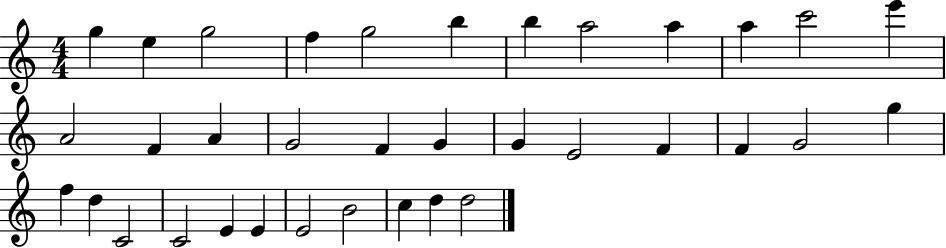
{
  \clef treble
  \numericTimeSignature
  \time 4/4
  \key c \major
  g''4 e''4 g''2 | f''4 g''2 b''4 | b''4 a''2 a''4 | a''4 c'''2 e'''4 | \break a'2 f'4 a'4 | g'2 f'4 g'4 | g'4 e'2 f'4 | f'4 g'2 g''4 | \break f''4 d''4 c'2 | c'2 e'4 e'4 | e'2 b'2 | c''4 d''4 d''2 | \break \bar "|."
}